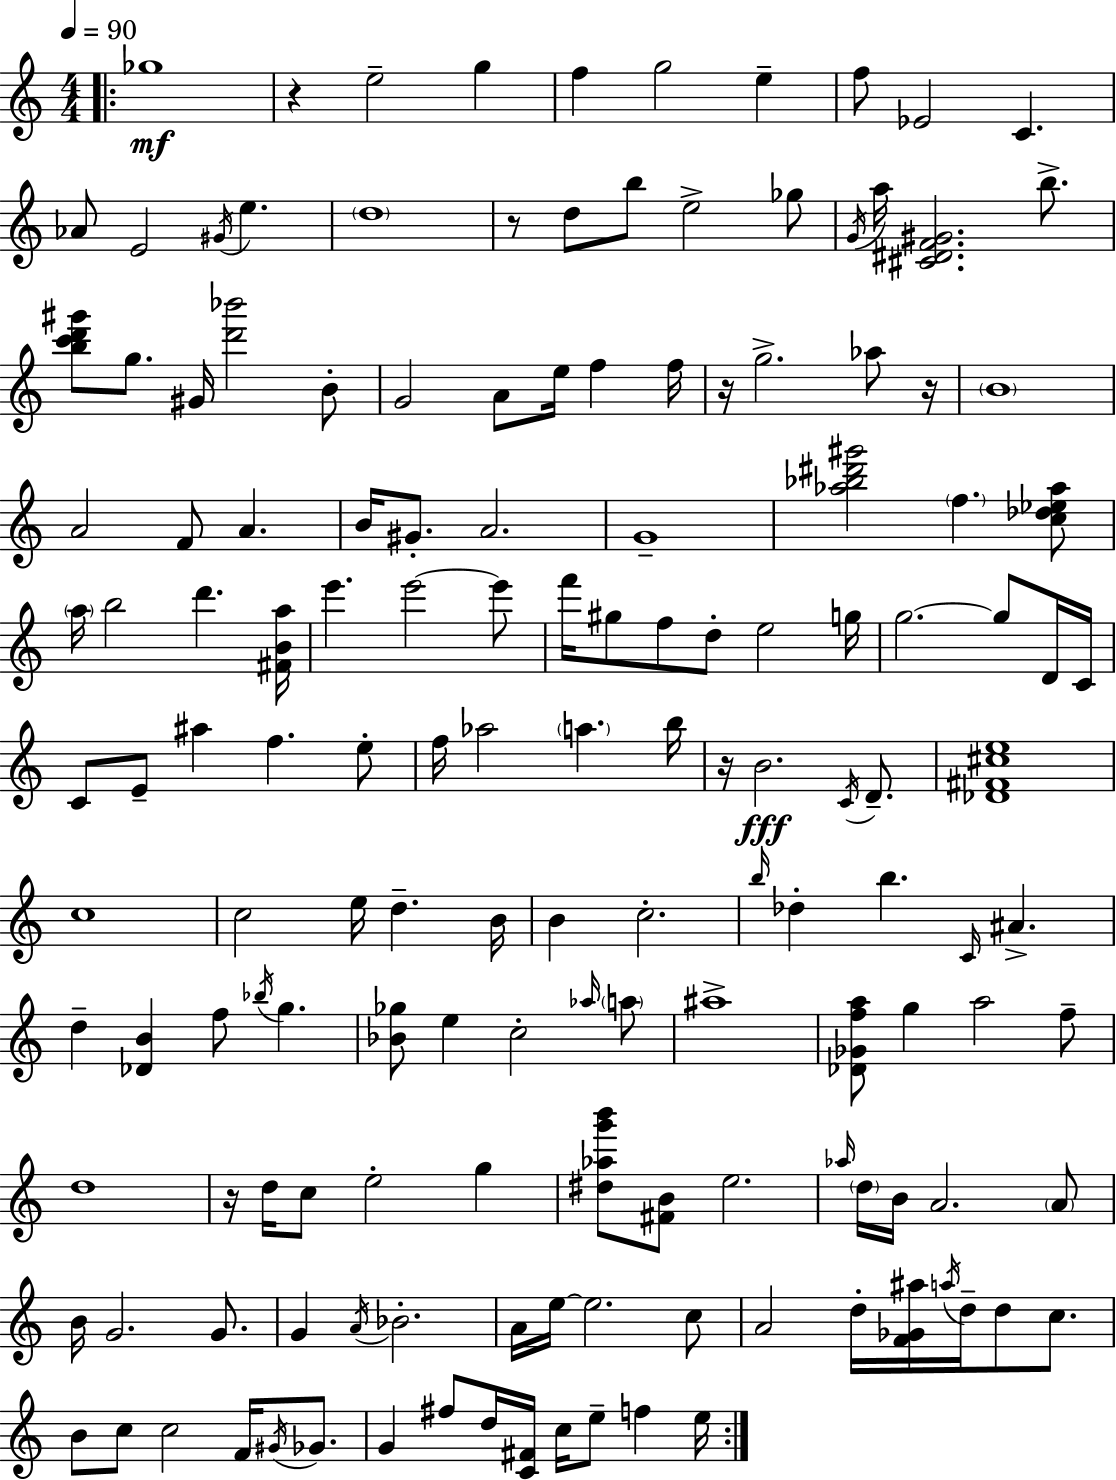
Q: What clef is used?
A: treble